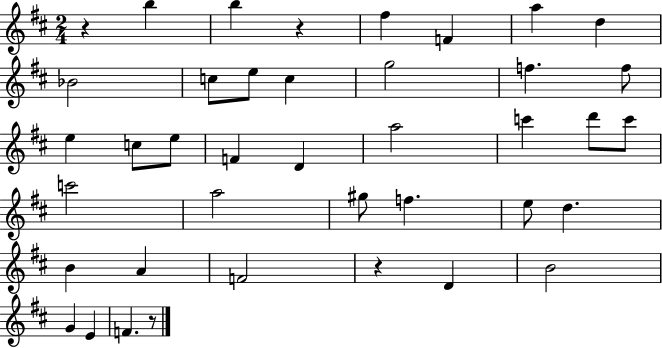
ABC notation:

X:1
T:
M:2/4
L:1/8
K:D
z2 b2 | b2 z2 | f2 =F2 | a2 d2 |
_B4 | =c e =c2 | g4 | =f3 =f |
e2 =c e | =F2 D2 | a4 | =c'2 d' =c' |
=c'4 | a4 | ^g =f3 | e d3 |
B2 A2 | =F4 | z2 D2 | B4 |
G2 E2 | =F3 z |]